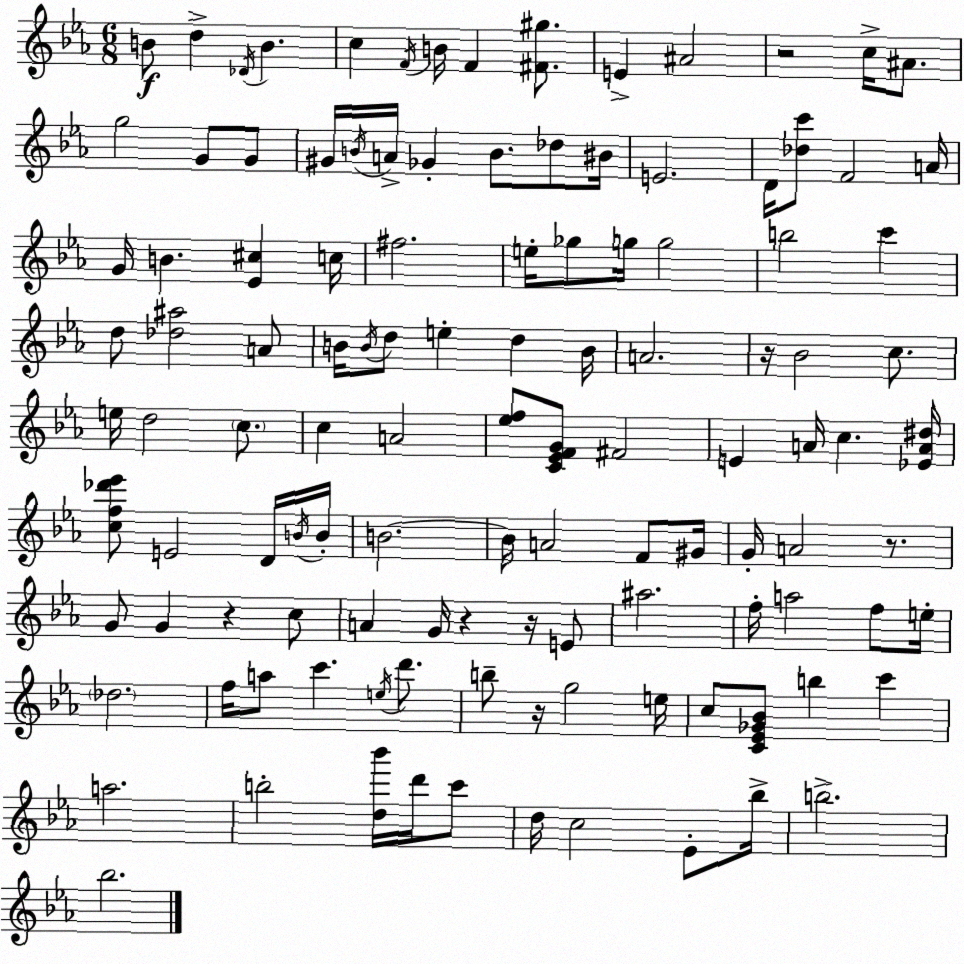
X:1
T:
M:6/8
L:1/8
K:Eb
!f!=B !accent!d2 {/_D/2} =B3 | c2 {/F/2} =B/2 F2 [^F^g]3/2 | !accent!=E2 ^A4 | z4 !accent!c/2 ^A3/2 |
g4 G G | ^G/2 {/=B/2} !accent!=A/2 ._G2 =B3/2 _d ^B/2 | =E6 | D/2 [_dc'] F4 =A/2 |
G/2 =B3 [E^c]2 =c/2 | ^f6 | .=e/2 _g =g/2 =g4 | =b4 c'2 |
d [_d^a]4 =A | =B/2 {/=B/2} d .=e2 d2 =B/2 | =A6 | z/2 B4 c3/2 |
=e/2 d4 c3/2 | c2 =A4 | [ef] [CEFG] ^F4 | =E2 =A/2 c3 [_E=A^d]/2 |
[cf_d'e'] =E4 =D/2 {/=B/2} .=B/2 | =B6- | =B/2 =A4 F ^G/2 | .G/2 =A4 z3/2 |
G G2 z2 c | =A2 G/2 z2 z/2 =E | ^a6 | .f/2 =a4 f .=e/2 |
_d6 | f/2 =a c'3 {/=e/2} d'3/2 | !tenuto!=b z/2 g4 =e/2 | c [CE_GB] =b2 c'2 |
=a6 | .=b4 [d_b']/2 d'/2 c' | d/2 c4 .E !accent!b/2 | !accent!=b6 |
b6 |]